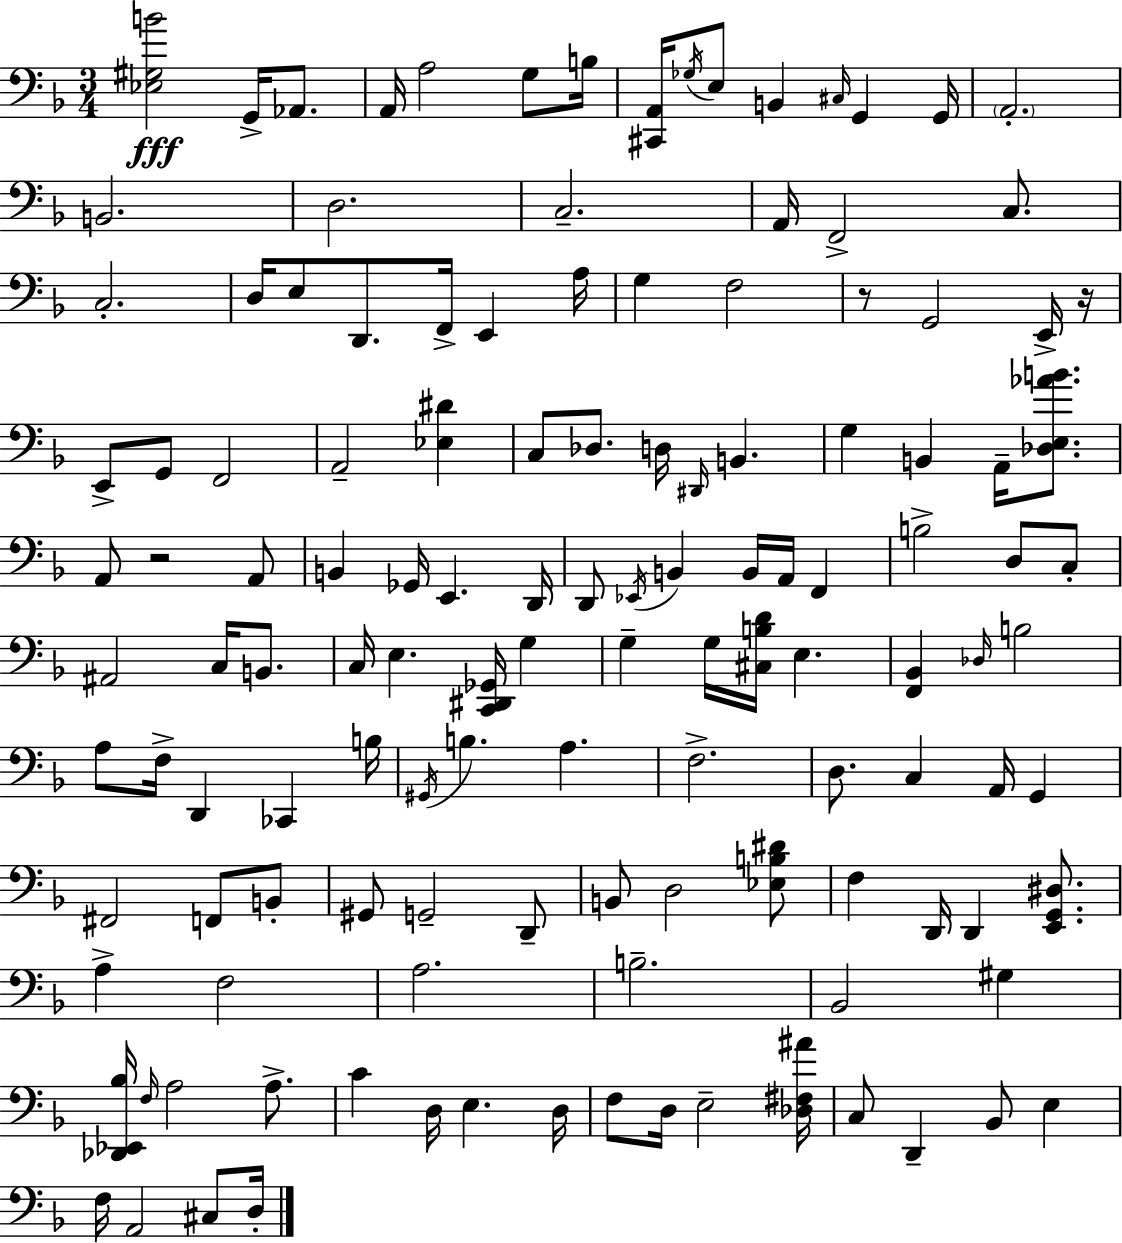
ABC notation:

X:1
T:
M:3/4
L:1/8
K:F clef=bass
!fff![_E,^G,=B]4 !accent!=G,,/2 _A,,3/2 | A,,/2 A,4 G, =B,/2 | [^C,,A,,]/2 {/_G,/2} E, =B,,2 {^C,/2} =G,,2 =G,,/2 | .A,,6 |
=B,,6 | D,6 | !tenuto!C,6 | A,,/2 !accent!F,,4 C,3/2 |
.C,6 | D,/2 E, D,,3/2 !accent!F,,/2 E,,2 A,/2 | G,2 F,4 | z G,,4 !accent!E,,/2 z/2 |
!accent!E,, G,, F,,4 | !tenuto!A,,4 [_E,^D]2 | C, _D,3/2 =D,/2 {^D,,/2} =B,,3 | G,2 =B,,2 !tenuto!A,,/2 [_D,E,_A=B]3/2 |
A,, z4 A,, | =B,,2 _G,,/2 E,,3 D,,/2 | D,, {/_E,,/2} =B,,2 =B,,/2 A,,/2 F,,2 | !accent!=B,4 D, .C, |
^A,,4 C,/2 =B,,3/2 | C,/2 E,3 [C,,^D,,_G,,]/2 =G,2 | !tenuto!G,2 G,/2 [^C,=B,D]/2 E,3 | [F,,B,,]2 {_D,/2} =B,4 |
A, !accent!F,/2 D,,2 _C,,2 =B,/2 | {/^G,,/2} =B,3 A,3 | !accent!F,6 | D,3/2 C,2 A,,/2 G,,2 |
^F,,4 =F,, .=B,, | ^G,, !tenuto!=G,,4 !tenuto!D,, | =B,, D,4 [_E,=B,^D] | F,2 D,,/2 D,,2 [E,,G,,^D,]3/2 |
!accent!A,2 F,4 | A,6 | !tenuto!=B,6 | B,,4 ^G,2 |
[_D,,_E,,B,]/2 {F,/2} A,4 !accent!A,3/2 | C2 D,/2 E,3 D,/2 | F, D,/2 !tenuto!E,4 [_D,^F,^A]/2 | C, !tenuto!D,,2 B,, E,2 |
F,/2 A,,4 ^C, .D,/2 |]